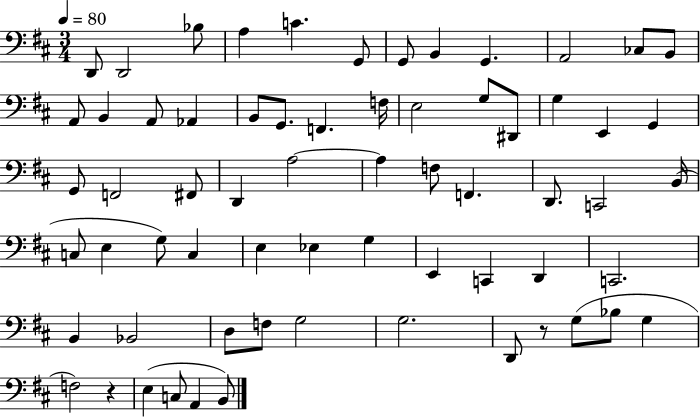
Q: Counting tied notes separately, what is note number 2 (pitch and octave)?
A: D2